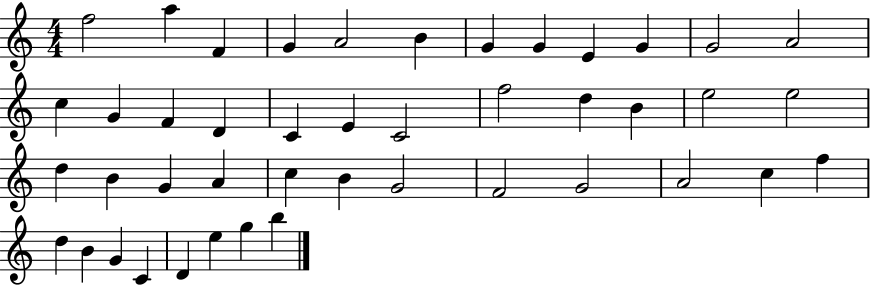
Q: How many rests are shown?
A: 0